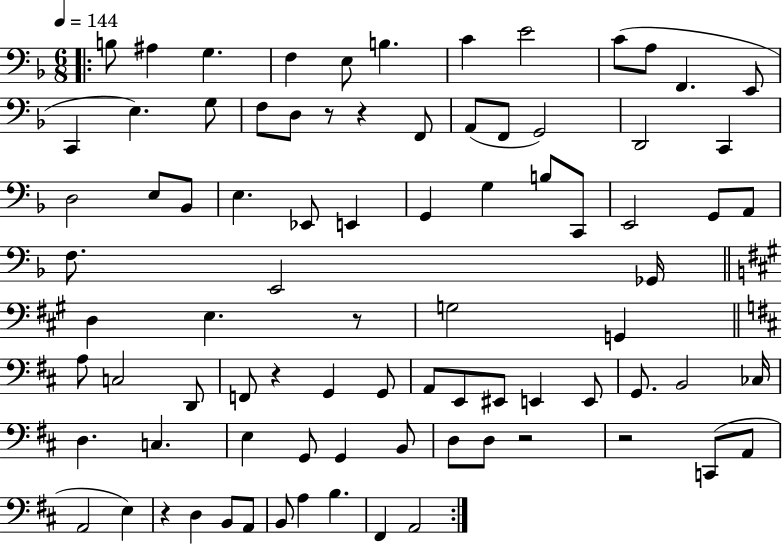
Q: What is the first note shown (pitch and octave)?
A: B3